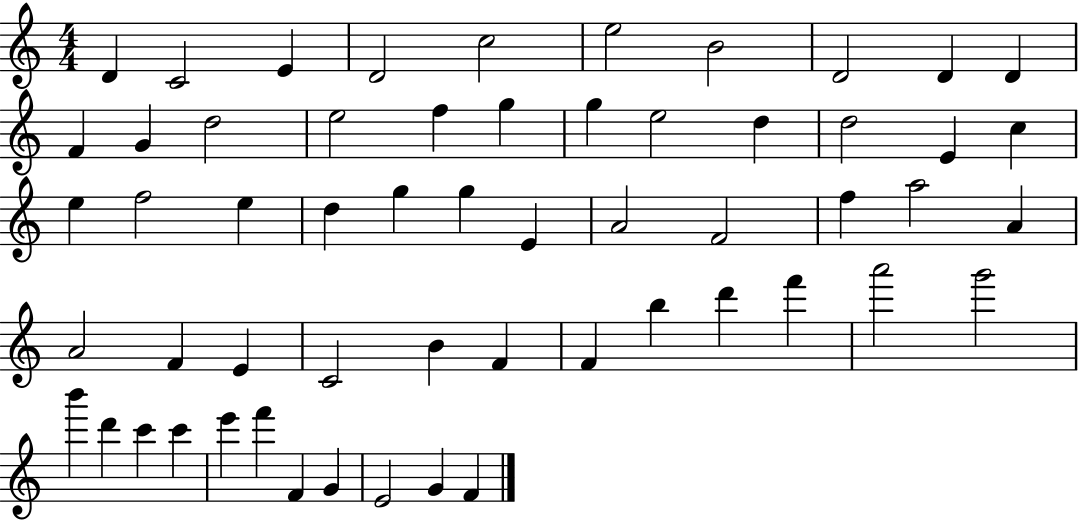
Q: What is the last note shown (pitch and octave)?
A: F4